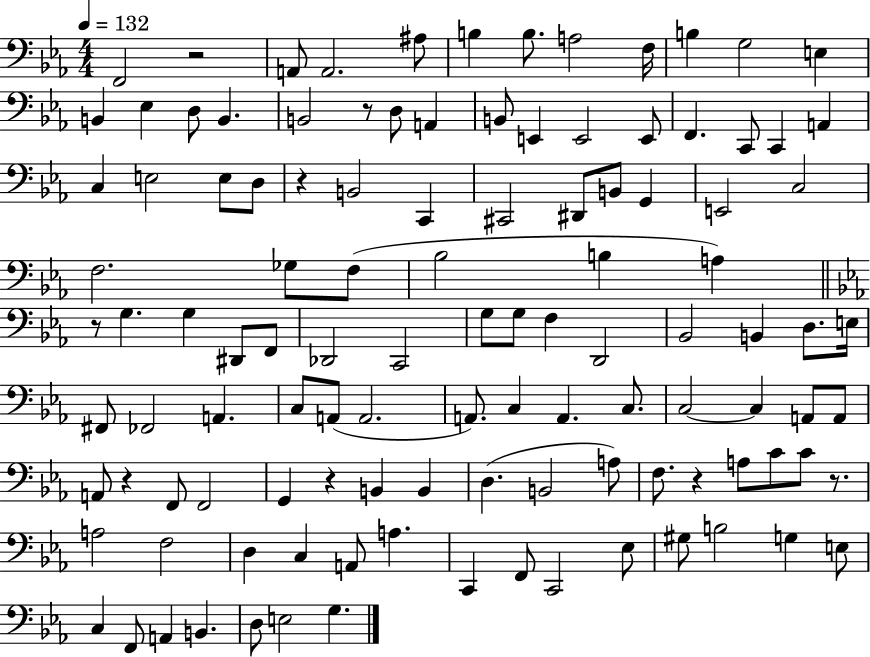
X:1
T:
M:4/4
L:1/8
Q:1/4=132
K:Eb clef=bass
F,,4 z4 | =A,, =A,,6 ^A, | =B,2 =B,3/2 =A,4 F,/2 | =B,2 G,4 =E,2 |
=B,,2 E,2 D, =B,,3 | =B,,4 z D, =A,,2 | =B,, =E,,2 =E,,4 =E,, | F,,3 C,, C,,2 =A,,2 |
C,2 =E,4 =E, D, | z2 =B,,4 C,,2 | ^C,,4 ^D,, =B,, G,,2 | =E,,4 C,4 |
F,6 _G, (F, | B,4 =B,2 =A,2) ||
K:Eb clef=bass
z G,3 G,2 ^D,, F,, | _D,,4 C,,4 | G, G, F,2 D,,4 | B,,4 =B,,2 D,3/2 =E,/2 |
^F,, _F,,4 =A,,3 | C, (=A,, =A,,6 | =A,,3/2) C,2 =A,,3 C,3/2 | C,4- C,2 =A,, =A,, |
=A,, z2 F,, F,,4 | G,,2 z2 =B,,2 =B,,2 | (D,3 =B,,4 =A,) | F,3/2 z2 =A, C C z3/2 |
=A,4 F,4 | D,2 C,2 =A,, =A,3 | C,,2 F,, C,,4 E, | ^G, =B,4 =G,2 =E, |
C,2 F,, =A,,2 =B,,3 | D, =E,4 G,3 |]